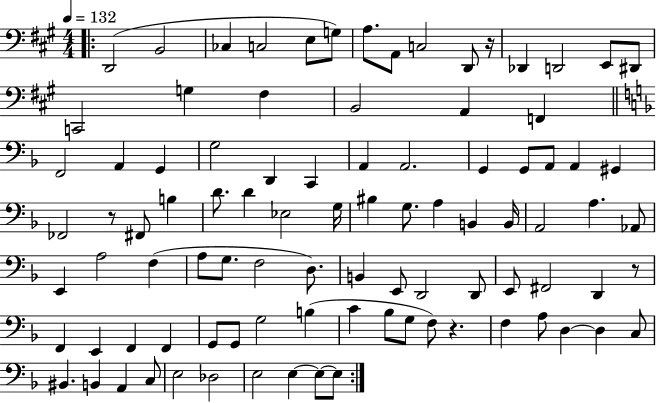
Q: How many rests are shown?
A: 4